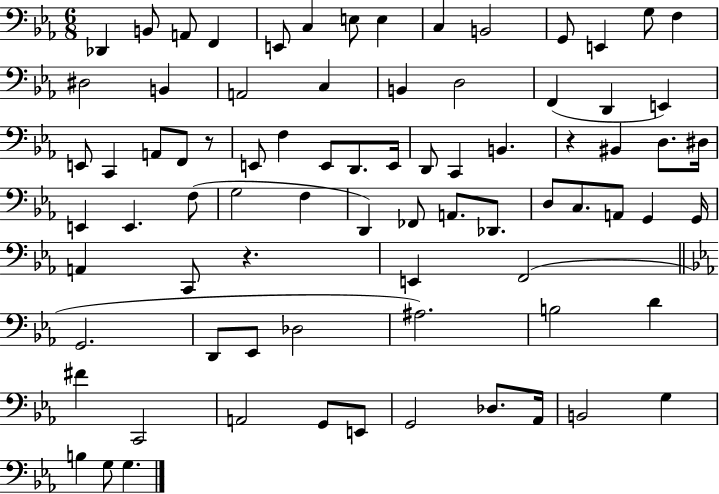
{
  \clef bass
  \numericTimeSignature
  \time 6/8
  \key ees \major
  des,4 b,8 a,8 f,4 | e,8 c4 e8 e4 | c4 b,2 | g,8 e,4 g8 f4 | \break dis2 b,4 | a,2 c4 | b,4 d2 | f,4( d,4 e,4) | \break e,8 c,4 a,8 f,8 r8 | e,8 f4 e,8 d,8. e,16 | d,8 c,4 b,4. | r4 bis,4 d8. dis16 | \break e,4 e,4. f8( | g2 f4 | d,4) fes,8 a,8. des,8. | d8 c8. a,8 g,4 g,16 | \break a,4 c,8 r4. | e,4 f,2( | \bar "||" \break \key c \minor g,2. | d,8 ees,8 des2 | ais2.) | b2 d'4 | \break fis'4 c,2 | a,2 g,8 e,8 | g,2 des8. aes,16 | b,2 g4 | \break b4 g8 g4. | \bar "|."
}